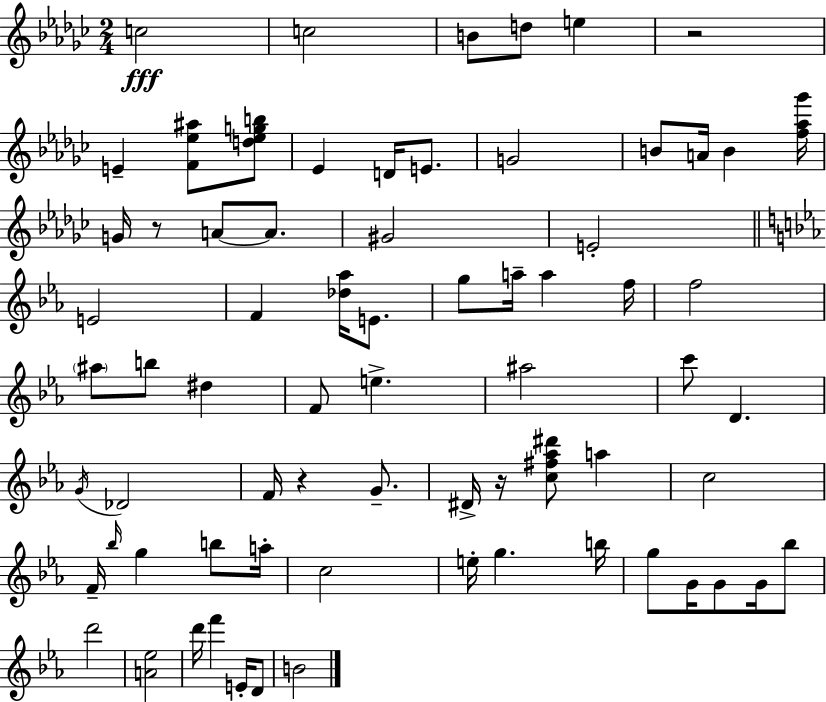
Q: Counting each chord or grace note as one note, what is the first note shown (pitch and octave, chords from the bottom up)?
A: C5